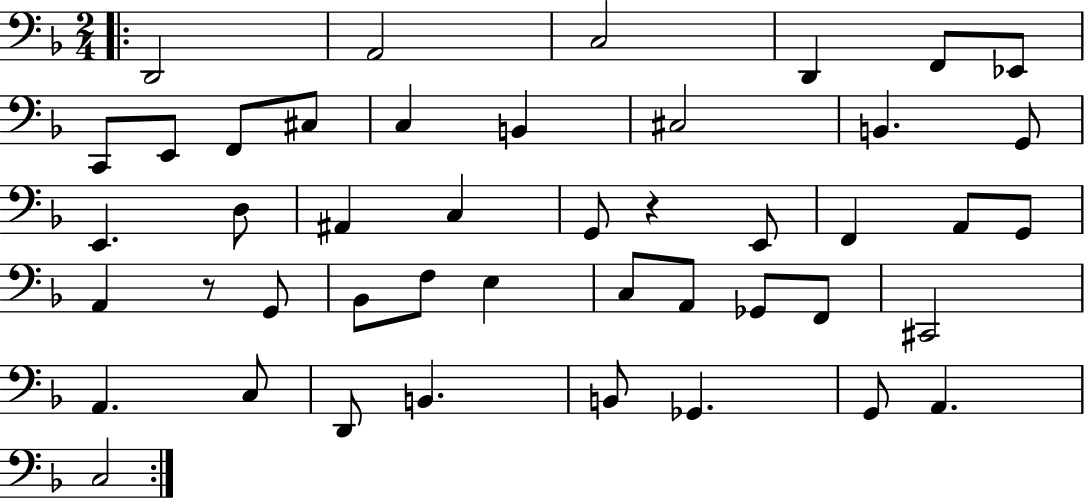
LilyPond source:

{
  \clef bass
  \numericTimeSignature
  \time 2/4
  \key f \major
  \repeat volta 2 { \bar ".|:" d,2 | a,2 | c2 | d,4 f,8 ees,8 | \break c,8 e,8 f,8 cis8 | c4 b,4 | cis2 | b,4. g,8 | \break e,4. d8 | ais,4 c4 | g,8 r4 e,8 | f,4 a,8 g,8 | \break a,4 r8 g,8 | bes,8 f8 e4 | c8 a,8 ges,8 f,8 | cis,2 | \break a,4. c8 | d,8 b,4. | b,8 ges,4. | g,8 a,4. | \break c2 | }
}